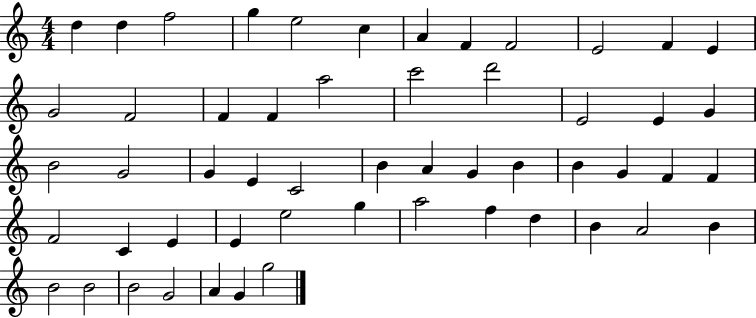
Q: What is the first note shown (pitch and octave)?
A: D5